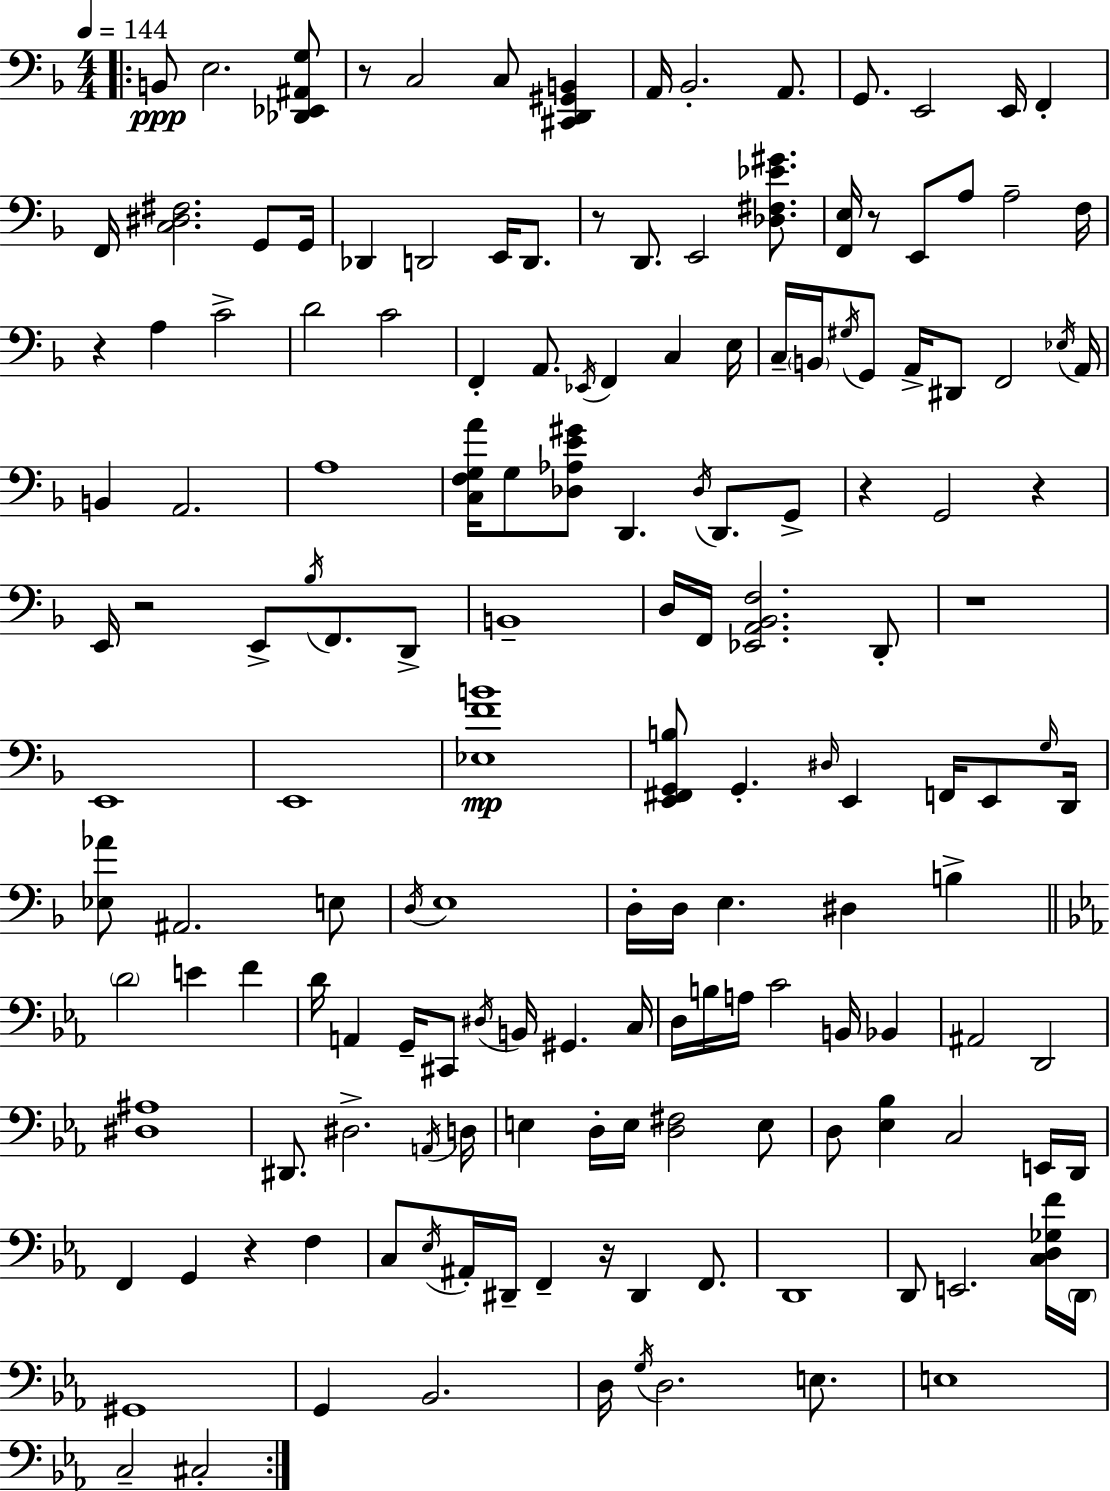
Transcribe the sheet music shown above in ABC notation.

X:1
T:
M:4/4
L:1/8
Q:1/4=144
K:F clef=bass
|: !ppp!=B,, E,6 [_D,,_E,,^A,,G,] | z C,4 C, [^C,,D,,^G,,=B,,]2 | A,,/2 .B,,6 A,,3/2 | G,,3/2 E,,4 E,,/2 .F,,2 |
F,,/2 [C,^D,^F,]6 G,, G,,/2 | _D,,2 =D,,4 E,,/2 =D,,3/2 | z D,,3/2 E,,4 [_D,^F,_E^G]3/2 | [F,,E,]/2 z E,, A, !tenuto!A,4 F,/2 |
z2 A,2 !accent!C4 | D4 C4 | .F,,2 A,,3/2 {/_E,,/2} F,,2 C,2 =E,/2 | !tenuto!C,/2 =B,,/2 {/^G,/2} =G,, !accent!A,,/2 ^D,, F,,4 {/_E,/2} A,,/2 |
=B,,2 A,,6 | A,8 | [C,F,G,A]/2 G, [_D,_A,E^G] =D,,3 {/_D,/2} =D,,3/2 !accent!=G,, | z2 G,,4 z2 |
E,,/2 z4 !accent!E,, {/B,/2} F,,3/2 !accent!D,, | !tenuto!=B,,8 | D,/2 F,,/2 [_E,,A,,B,,F,]6 .D,, | z8 |
E,,8 | E,,8 | !mp![_E,F=B]8 | [E,,^F,,G,,=B,] .G,,3 {^D,/2} E,,2 =F,,/2 E,, {G,/2} =D,,/2 |
[_E,_A] ^A,,6 =E, | {/D,/2} E,8 | .D,/2 D,/2 E,3 ^D,2 !accent!=B,2 ||
K:Eb clef=bass
D4 =E2 F2 | D/2 =A,,2 !tenuto!G,,/2 ^C,, {/^D,/2} =B,,/2 ^G,,3 =C,/2 | D,/2 =B,/2 =A,/2 C4 =B,,/2 _B,,2 | ^A,,4 D,,4 |
[^D,^A,]8 | ^D,,3/2 !accent!^D,6 {/=A,,/2} =D,/2 | =E,2 .D,/2 =E,/2 [D,^F,]4 =E, | D, [E,B,]2 C,4 =E,,/2 D,,/2 |
F,,2 G,,2 z2 F,2 | C, {/E,/2} .^A,,/2 !tenuto!^D,,/2 !tenuto!F,,2 z/2 ^D,,2 F,,3/2 | D,,8 | D,, =E,,6 [C,D,_G,F]/2 D,,/2 |
^G,,8 | G,,2 B,,6 | D,/2 {/G,/2} D,6 =E,3/2 | =E,8 |
!tenuto!C,4 .^C,4 :|